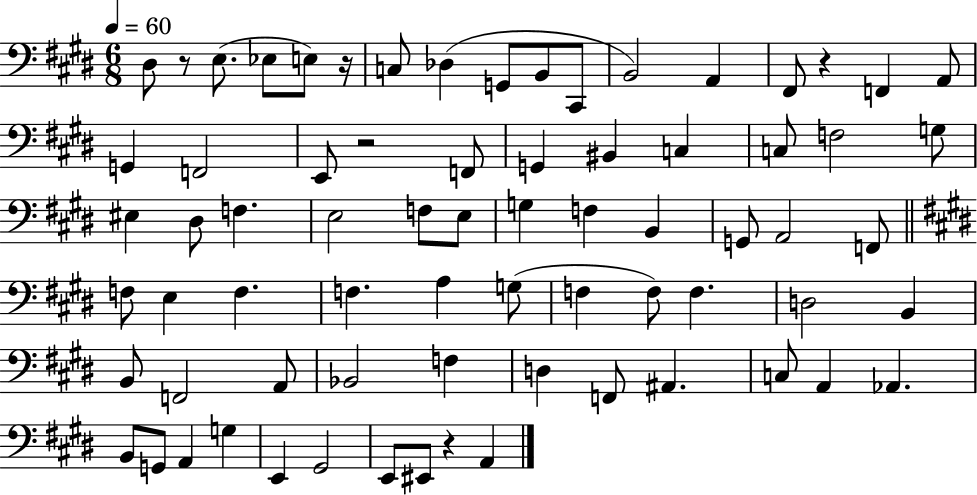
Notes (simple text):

D#3/e R/e E3/e. Eb3/e E3/e R/s C3/e Db3/q G2/e B2/e C#2/e B2/h A2/q F#2/e R/q F2/q A2/e G2/q F2/h E2/e R/h F2/e G2/q B#2/q C3/q C3/e F3/h G3/e E#3/q D#3/e F3/q. E3/h F3/e E3/e G3/q F3/q B2/q G2/e A2/h F2/e F3/e E3/q F3/q. F3/q. A3/q G3/e F3/q F3/e F3/q. D3/h B2/q B2/e F2/h A2/e Bb2/h F3/q D3/q F2/e A#2/q. C3/e A2/q Ab2/q. B2/e G2/e A2/q G3/q E2/q G#2/h E2/e E#2/e R/q A2/q